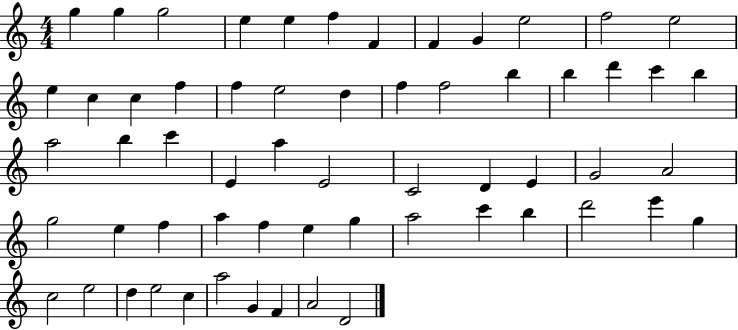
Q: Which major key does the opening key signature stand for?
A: C major